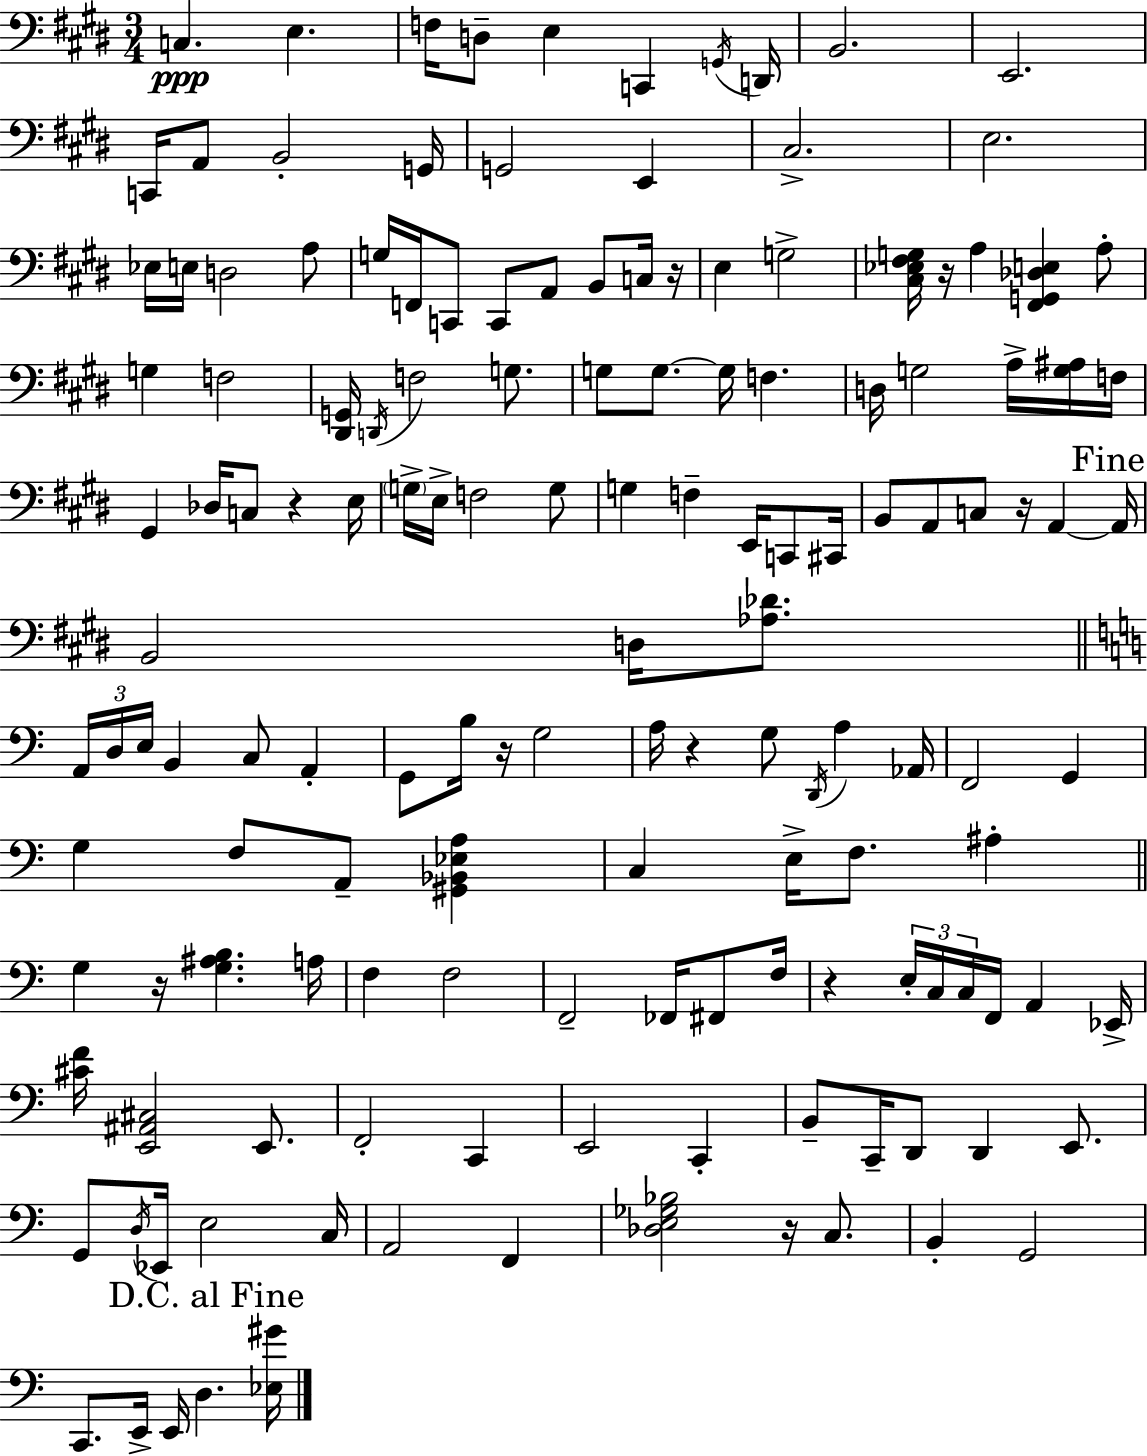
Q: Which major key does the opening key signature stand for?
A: E major